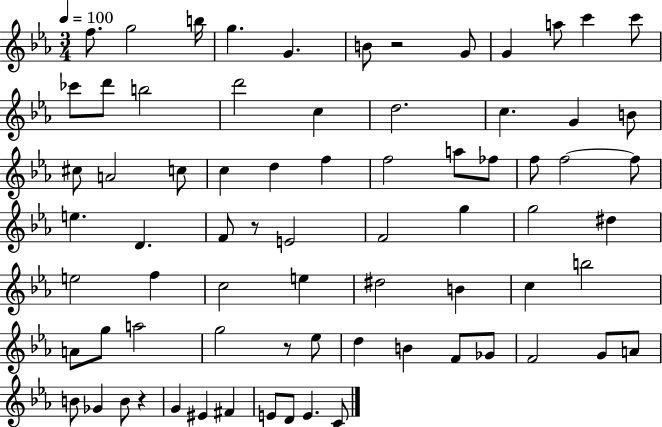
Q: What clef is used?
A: treble